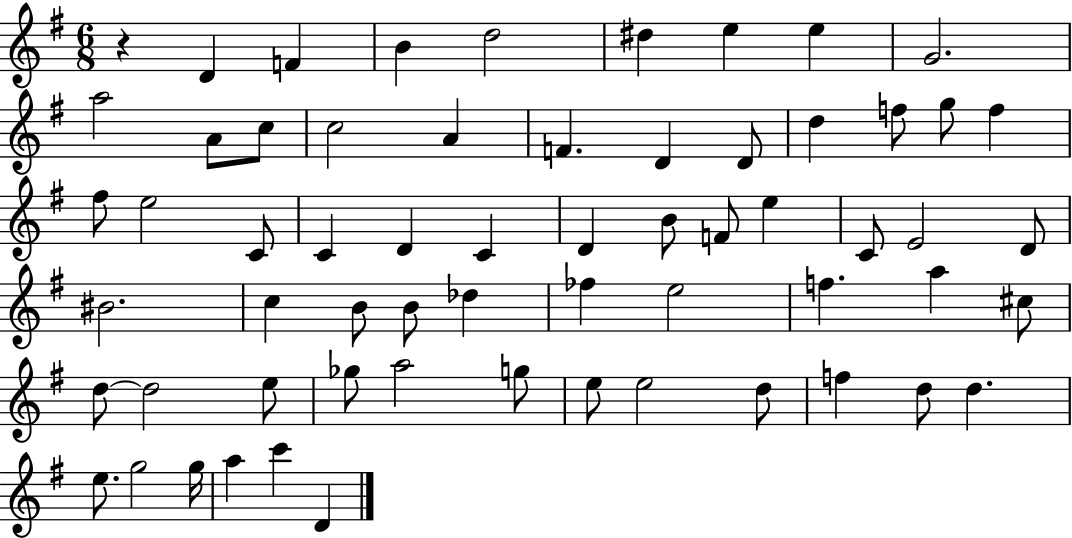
{
  \clef treble
  \numericTimeSignature
  \time 6/8
  \key g \major
  r4 d'4 f'4 | b'4 d''2 | dis''4 e''4 e''4 | g'2. | \break a''2 a'8 c''8 | c''2 a'4 | f'4. d'4 d'8 | d''4 f''8 g''8 f''4 | \break fis''8 e''2 c'8 | c'4 d'4 c'4 | d'4 b'8 f'8 e''4 | c'8 e'2 d'8 | \break bis'2. | c''4 b'8 b'8 des''4 | fes''4 e''2 | f''4. a''4 cis''8 | \break d''8~ d''2 e''8 | ges''8 a''2 g''8 | e''8 e''2 d''8 | f''4 d''8 d''4. | \break e''8. g''2 g''16 | a''4 c'''4 d'4 | \bar "|."
}